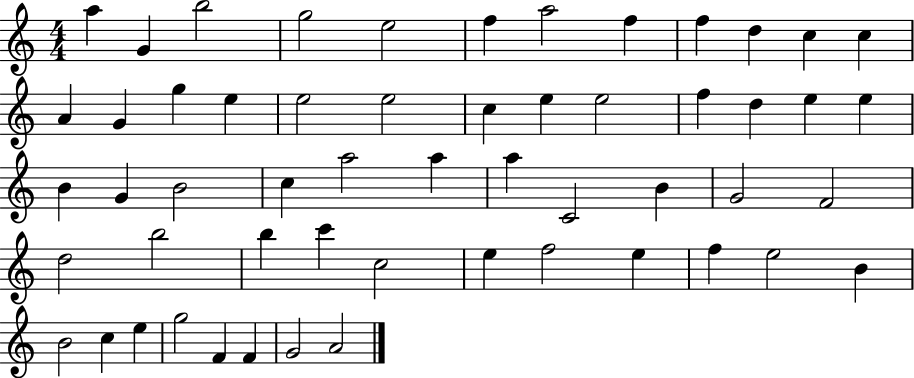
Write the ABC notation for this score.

X:1
T:
M:4/4
L:1/8
K:C
a2 G2 b4 | g4 e4 | f2 a4 f2 | f2 d2 c2 c2 |
A2 G2 g2 e2 | e4 e4 | c2 e2 e4 | f2 d2 e2 e2 |
B2 G2 B4 | c2 a4 a2 | a2 C4 B2 | G4 F4 |
d4 b4 | b2 c'2 c4 | e2 f4 e2 | f2 e4 B2 |
B4 c2 e2 | g4 F2 F2 | G4 A4 |]